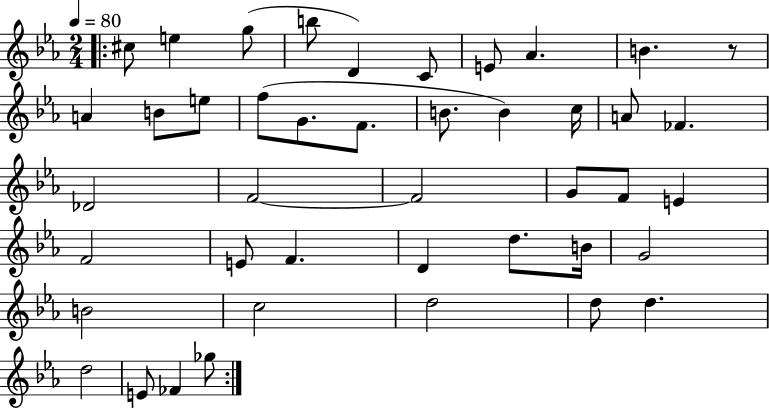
C#5/e E5/q G5/e B5/e D4/q C4/e E4/e Ab4/q. B4/q. R/e A4/q B4/e E5/e F5/e G4/e. F4/e. B4/e. B4/q C5/s A4/e Fb4/q. Db4/h F4/h F4/h G4/e F4/e E4/q F4/h E4/e F4/q. D4/q D5/e. B4/s G4/h B4/h C5/h D5/h D5/e D5/q. D5/h E4/e Fb4/q Gb5/e